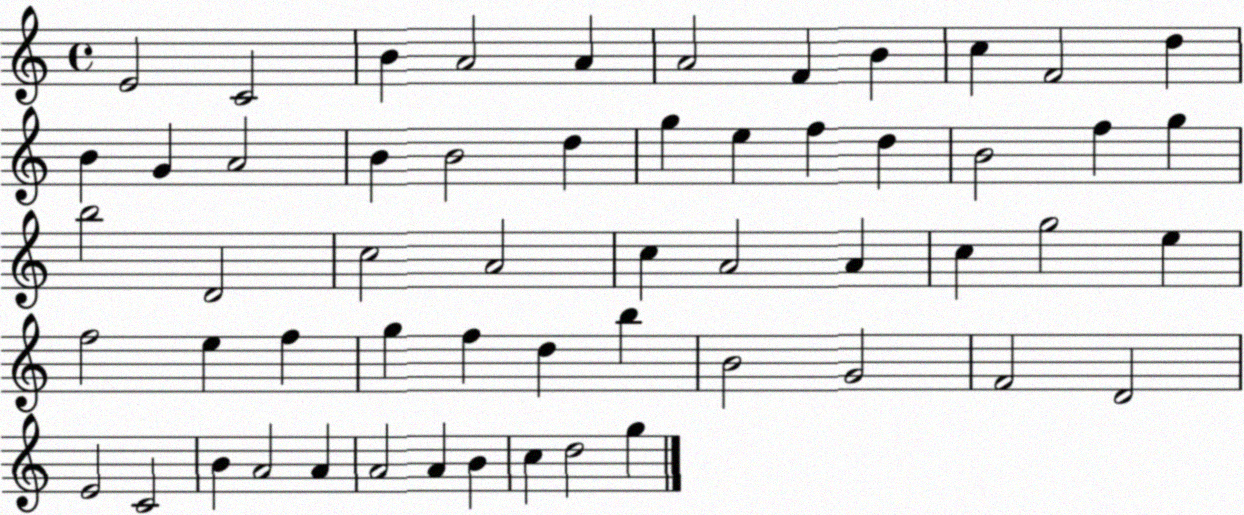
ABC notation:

X:1
T:
M:C
L:1/8
K:C
E4 C4 | B2 A4 A2 | A4 F2 B2 | c2 F4 d2 |
B2 G2 A4 | B2 B4 d2 | g2 e2 f2 d2 | B4 f2 g2 |
b4 D4 | c4 A4 | c2 A4 A2 | c2 g4 e2 |
f4 e2 f2 | g2 f2 d2 b2 | B4 G4 | F4 D4 |
E4 C4 | B2 A4 A2 | A4 A2 B2 | c2 d4 g2 |]